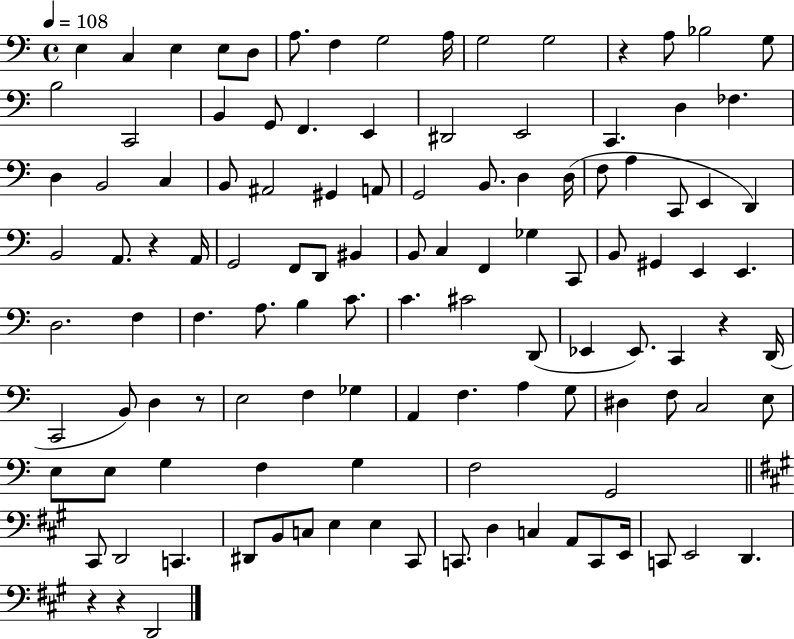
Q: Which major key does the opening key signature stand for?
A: C major